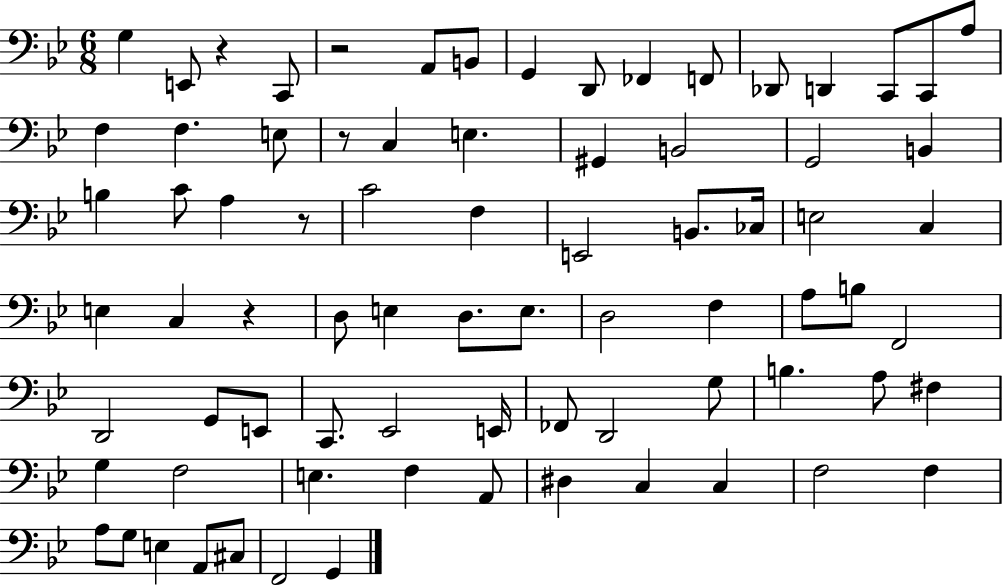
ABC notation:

X:1
T:
M:6/8
L:1/8
K:Bb clef=bass
G,2 =E,, z2 C,, | z4 A,, =B,, | G,,2 D,, _F,,2 =F,, | _D,, =D,,2 C,, C,, A, |
F,2 F,3 =E, | z C,2 =E,3 | ^G,,2 =B,,4 | G,,4 =B,,2 |
=B,2 C A,2 z | C4 F,2 | =E,,4 =B,,3/2 _C,/2 | =E,4 C,2 |
=E,2 C,2 z2 | D, =E,2 D,3/2 =E,3/2 | D,4 F,2 | A, =B, F,,4 |
D,,4 G,, =E,, | C,,3/2 E,,4 =E,,/2 | _F,, D,,4 G, | =B,3 A, ^F,2 |
G,2 F,4 | =E,3 F,2 A,, | ^D,2 C,2 C,2 | F,4 F,2 |
A, G, =E,2 A,, ^C, | F,,4 G,,2 |]